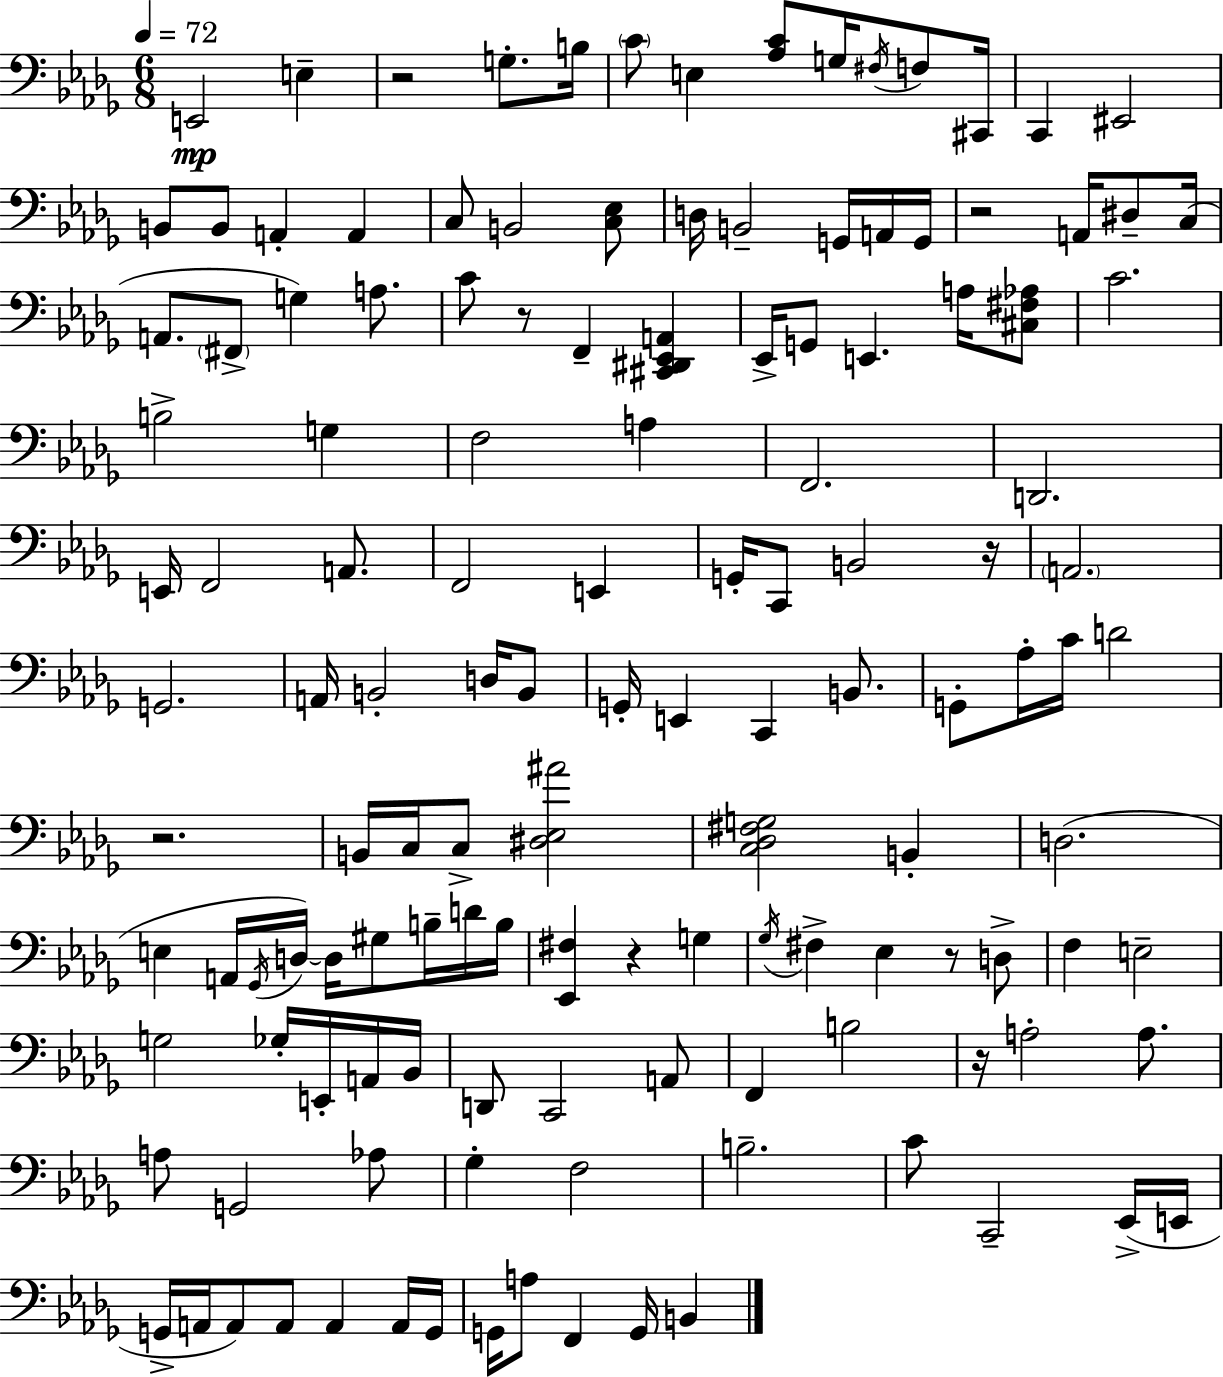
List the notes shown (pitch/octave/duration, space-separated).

E2/h E3/q R/h G3/e. B3/s C4/e E3/q [Ab3,C4]/e G3/s {F#3/s} F3/e C#2/s C2/q E#2/h B2/e B2/e A2/q A2/q C3/e B2/h [C3,Eb3]/e D3/s B2/h G2/s A2/s G2/s R/h A2/s D#3/e C3/s A2/e. F#2/e G3/q A3/e. C4/e R/e F2/q [C#2,D#2,Eb2,A2]/q Eb2/s G2/e E2/q. A3/s [C#3,F#3,Ab3]/e C4/h. B3/h G3/q F3/h A3/q F2/h. D2/h. E2/s F2/h A2/e. F2/h E2/q G2/s C2/e B2/h R/s A2/h. G2/h. A2/s B2/h D3/s B2/e G2/s E2/q C2/q B2/e. G2/e Ab3/s C4/s D4/h R/h. B2/s C3/s C3/e [D#3,Eb3,A#4]/h [C3,Db3,F#3,G3]/h B2/q D3/h. E3/q A2/s {Gb2/s} D3/s D3/s G#3/e B3/s D4/s B3/s [Eb2,F#3]/q R/q G3/q {Gb3/s} F#3/q Eb3/q R/e D3/e F3/q E3/h G3/h Gb3/s E2/s A2/s Bb2/s D2/e C2/h A2/e F2/q B3/h R/s A3/h A3/e. A3/e G2/h Ab3/e Gb3/q F3/h B3/h. C4/e C2/h Eb2/s E2/s G2/s A2/s A2/e A2/e A2/q A2/s G2/s G2/s A3/e F2/q G2/s B2/q